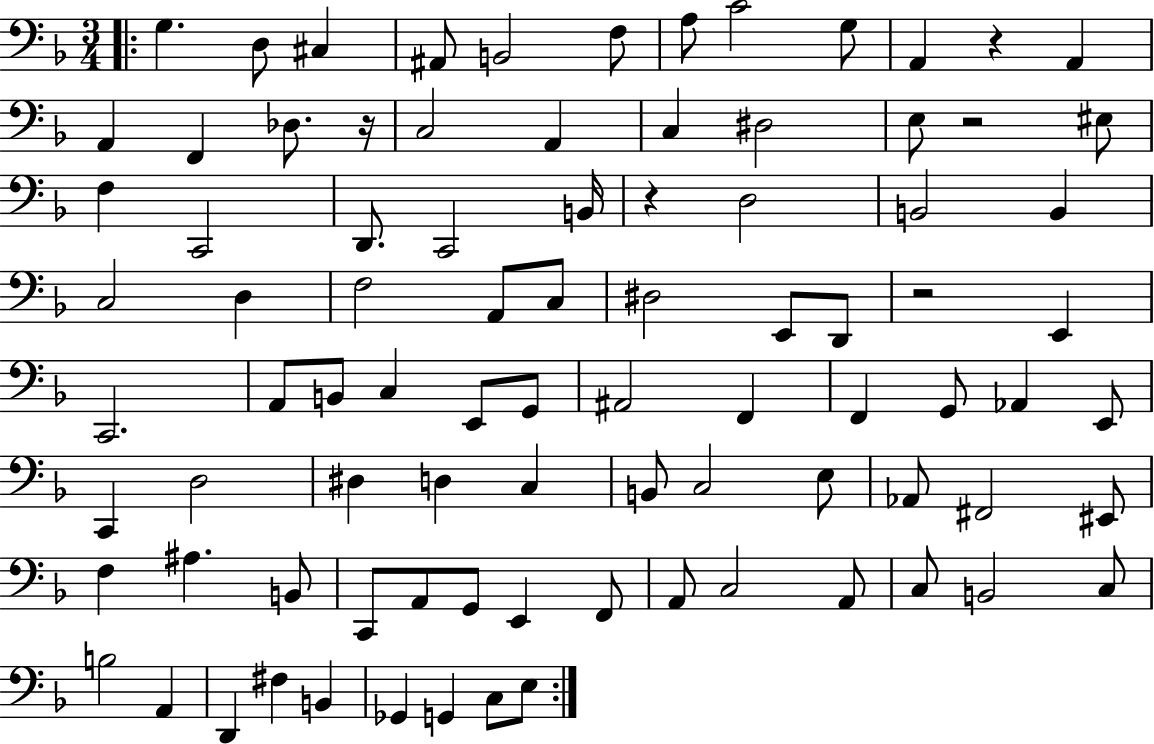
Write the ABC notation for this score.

X:1
T:
M:3/4
L:1/8
K:F clef=bass
|: G,3 D, ^C,2 | ^A,, =B,,4 F, | A, C4 G, | A,,2 z2 A,,2 |
A,,2 F,,2 _D,3/2 z/2 | C,4 A,,2 | C,2 ^D,4 | E, z4 ^E, |
F,2 C,,4 | D,,3/2 C,,4 =B,,/2 | z2 D,4 | =B,,4 =B,,2 |
C,4 D,2 | F,4 A,, C, | ^D,4 E,, =D,, | z4 E,,2 |
C,,6 | A,, =B,, C,2 E,, G,, | ^A,,4 F,,2 | F,,2 G,, _A,,2 E,, |
C,,2 D,4 | ^D,2 =D,2 C,2 | =B,, C,4 E, | _A,, ^F,,4 ^E,, |
F,2 ^A,3 =B,, | C,, A,, G,, E,,2 F,, | A,, C,4 A,, | C, =B,,4 C, |
=B,4 A,,2 | D,,2 ^F,2 =B,,2 | _G,,2 =G,,2 C, E, :|